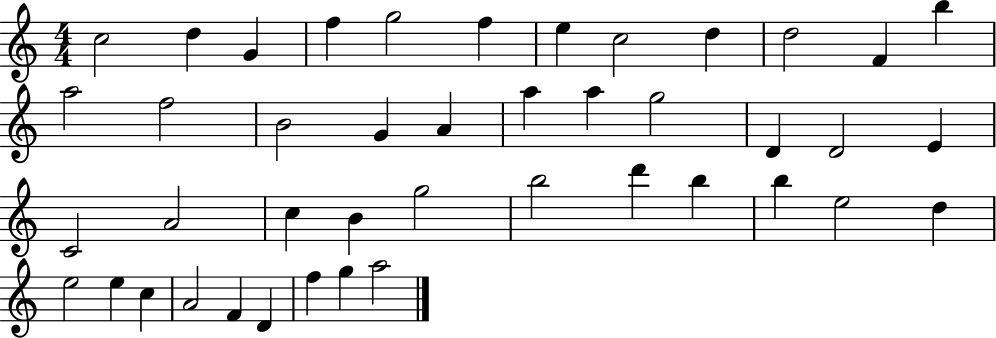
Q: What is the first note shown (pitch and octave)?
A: C5